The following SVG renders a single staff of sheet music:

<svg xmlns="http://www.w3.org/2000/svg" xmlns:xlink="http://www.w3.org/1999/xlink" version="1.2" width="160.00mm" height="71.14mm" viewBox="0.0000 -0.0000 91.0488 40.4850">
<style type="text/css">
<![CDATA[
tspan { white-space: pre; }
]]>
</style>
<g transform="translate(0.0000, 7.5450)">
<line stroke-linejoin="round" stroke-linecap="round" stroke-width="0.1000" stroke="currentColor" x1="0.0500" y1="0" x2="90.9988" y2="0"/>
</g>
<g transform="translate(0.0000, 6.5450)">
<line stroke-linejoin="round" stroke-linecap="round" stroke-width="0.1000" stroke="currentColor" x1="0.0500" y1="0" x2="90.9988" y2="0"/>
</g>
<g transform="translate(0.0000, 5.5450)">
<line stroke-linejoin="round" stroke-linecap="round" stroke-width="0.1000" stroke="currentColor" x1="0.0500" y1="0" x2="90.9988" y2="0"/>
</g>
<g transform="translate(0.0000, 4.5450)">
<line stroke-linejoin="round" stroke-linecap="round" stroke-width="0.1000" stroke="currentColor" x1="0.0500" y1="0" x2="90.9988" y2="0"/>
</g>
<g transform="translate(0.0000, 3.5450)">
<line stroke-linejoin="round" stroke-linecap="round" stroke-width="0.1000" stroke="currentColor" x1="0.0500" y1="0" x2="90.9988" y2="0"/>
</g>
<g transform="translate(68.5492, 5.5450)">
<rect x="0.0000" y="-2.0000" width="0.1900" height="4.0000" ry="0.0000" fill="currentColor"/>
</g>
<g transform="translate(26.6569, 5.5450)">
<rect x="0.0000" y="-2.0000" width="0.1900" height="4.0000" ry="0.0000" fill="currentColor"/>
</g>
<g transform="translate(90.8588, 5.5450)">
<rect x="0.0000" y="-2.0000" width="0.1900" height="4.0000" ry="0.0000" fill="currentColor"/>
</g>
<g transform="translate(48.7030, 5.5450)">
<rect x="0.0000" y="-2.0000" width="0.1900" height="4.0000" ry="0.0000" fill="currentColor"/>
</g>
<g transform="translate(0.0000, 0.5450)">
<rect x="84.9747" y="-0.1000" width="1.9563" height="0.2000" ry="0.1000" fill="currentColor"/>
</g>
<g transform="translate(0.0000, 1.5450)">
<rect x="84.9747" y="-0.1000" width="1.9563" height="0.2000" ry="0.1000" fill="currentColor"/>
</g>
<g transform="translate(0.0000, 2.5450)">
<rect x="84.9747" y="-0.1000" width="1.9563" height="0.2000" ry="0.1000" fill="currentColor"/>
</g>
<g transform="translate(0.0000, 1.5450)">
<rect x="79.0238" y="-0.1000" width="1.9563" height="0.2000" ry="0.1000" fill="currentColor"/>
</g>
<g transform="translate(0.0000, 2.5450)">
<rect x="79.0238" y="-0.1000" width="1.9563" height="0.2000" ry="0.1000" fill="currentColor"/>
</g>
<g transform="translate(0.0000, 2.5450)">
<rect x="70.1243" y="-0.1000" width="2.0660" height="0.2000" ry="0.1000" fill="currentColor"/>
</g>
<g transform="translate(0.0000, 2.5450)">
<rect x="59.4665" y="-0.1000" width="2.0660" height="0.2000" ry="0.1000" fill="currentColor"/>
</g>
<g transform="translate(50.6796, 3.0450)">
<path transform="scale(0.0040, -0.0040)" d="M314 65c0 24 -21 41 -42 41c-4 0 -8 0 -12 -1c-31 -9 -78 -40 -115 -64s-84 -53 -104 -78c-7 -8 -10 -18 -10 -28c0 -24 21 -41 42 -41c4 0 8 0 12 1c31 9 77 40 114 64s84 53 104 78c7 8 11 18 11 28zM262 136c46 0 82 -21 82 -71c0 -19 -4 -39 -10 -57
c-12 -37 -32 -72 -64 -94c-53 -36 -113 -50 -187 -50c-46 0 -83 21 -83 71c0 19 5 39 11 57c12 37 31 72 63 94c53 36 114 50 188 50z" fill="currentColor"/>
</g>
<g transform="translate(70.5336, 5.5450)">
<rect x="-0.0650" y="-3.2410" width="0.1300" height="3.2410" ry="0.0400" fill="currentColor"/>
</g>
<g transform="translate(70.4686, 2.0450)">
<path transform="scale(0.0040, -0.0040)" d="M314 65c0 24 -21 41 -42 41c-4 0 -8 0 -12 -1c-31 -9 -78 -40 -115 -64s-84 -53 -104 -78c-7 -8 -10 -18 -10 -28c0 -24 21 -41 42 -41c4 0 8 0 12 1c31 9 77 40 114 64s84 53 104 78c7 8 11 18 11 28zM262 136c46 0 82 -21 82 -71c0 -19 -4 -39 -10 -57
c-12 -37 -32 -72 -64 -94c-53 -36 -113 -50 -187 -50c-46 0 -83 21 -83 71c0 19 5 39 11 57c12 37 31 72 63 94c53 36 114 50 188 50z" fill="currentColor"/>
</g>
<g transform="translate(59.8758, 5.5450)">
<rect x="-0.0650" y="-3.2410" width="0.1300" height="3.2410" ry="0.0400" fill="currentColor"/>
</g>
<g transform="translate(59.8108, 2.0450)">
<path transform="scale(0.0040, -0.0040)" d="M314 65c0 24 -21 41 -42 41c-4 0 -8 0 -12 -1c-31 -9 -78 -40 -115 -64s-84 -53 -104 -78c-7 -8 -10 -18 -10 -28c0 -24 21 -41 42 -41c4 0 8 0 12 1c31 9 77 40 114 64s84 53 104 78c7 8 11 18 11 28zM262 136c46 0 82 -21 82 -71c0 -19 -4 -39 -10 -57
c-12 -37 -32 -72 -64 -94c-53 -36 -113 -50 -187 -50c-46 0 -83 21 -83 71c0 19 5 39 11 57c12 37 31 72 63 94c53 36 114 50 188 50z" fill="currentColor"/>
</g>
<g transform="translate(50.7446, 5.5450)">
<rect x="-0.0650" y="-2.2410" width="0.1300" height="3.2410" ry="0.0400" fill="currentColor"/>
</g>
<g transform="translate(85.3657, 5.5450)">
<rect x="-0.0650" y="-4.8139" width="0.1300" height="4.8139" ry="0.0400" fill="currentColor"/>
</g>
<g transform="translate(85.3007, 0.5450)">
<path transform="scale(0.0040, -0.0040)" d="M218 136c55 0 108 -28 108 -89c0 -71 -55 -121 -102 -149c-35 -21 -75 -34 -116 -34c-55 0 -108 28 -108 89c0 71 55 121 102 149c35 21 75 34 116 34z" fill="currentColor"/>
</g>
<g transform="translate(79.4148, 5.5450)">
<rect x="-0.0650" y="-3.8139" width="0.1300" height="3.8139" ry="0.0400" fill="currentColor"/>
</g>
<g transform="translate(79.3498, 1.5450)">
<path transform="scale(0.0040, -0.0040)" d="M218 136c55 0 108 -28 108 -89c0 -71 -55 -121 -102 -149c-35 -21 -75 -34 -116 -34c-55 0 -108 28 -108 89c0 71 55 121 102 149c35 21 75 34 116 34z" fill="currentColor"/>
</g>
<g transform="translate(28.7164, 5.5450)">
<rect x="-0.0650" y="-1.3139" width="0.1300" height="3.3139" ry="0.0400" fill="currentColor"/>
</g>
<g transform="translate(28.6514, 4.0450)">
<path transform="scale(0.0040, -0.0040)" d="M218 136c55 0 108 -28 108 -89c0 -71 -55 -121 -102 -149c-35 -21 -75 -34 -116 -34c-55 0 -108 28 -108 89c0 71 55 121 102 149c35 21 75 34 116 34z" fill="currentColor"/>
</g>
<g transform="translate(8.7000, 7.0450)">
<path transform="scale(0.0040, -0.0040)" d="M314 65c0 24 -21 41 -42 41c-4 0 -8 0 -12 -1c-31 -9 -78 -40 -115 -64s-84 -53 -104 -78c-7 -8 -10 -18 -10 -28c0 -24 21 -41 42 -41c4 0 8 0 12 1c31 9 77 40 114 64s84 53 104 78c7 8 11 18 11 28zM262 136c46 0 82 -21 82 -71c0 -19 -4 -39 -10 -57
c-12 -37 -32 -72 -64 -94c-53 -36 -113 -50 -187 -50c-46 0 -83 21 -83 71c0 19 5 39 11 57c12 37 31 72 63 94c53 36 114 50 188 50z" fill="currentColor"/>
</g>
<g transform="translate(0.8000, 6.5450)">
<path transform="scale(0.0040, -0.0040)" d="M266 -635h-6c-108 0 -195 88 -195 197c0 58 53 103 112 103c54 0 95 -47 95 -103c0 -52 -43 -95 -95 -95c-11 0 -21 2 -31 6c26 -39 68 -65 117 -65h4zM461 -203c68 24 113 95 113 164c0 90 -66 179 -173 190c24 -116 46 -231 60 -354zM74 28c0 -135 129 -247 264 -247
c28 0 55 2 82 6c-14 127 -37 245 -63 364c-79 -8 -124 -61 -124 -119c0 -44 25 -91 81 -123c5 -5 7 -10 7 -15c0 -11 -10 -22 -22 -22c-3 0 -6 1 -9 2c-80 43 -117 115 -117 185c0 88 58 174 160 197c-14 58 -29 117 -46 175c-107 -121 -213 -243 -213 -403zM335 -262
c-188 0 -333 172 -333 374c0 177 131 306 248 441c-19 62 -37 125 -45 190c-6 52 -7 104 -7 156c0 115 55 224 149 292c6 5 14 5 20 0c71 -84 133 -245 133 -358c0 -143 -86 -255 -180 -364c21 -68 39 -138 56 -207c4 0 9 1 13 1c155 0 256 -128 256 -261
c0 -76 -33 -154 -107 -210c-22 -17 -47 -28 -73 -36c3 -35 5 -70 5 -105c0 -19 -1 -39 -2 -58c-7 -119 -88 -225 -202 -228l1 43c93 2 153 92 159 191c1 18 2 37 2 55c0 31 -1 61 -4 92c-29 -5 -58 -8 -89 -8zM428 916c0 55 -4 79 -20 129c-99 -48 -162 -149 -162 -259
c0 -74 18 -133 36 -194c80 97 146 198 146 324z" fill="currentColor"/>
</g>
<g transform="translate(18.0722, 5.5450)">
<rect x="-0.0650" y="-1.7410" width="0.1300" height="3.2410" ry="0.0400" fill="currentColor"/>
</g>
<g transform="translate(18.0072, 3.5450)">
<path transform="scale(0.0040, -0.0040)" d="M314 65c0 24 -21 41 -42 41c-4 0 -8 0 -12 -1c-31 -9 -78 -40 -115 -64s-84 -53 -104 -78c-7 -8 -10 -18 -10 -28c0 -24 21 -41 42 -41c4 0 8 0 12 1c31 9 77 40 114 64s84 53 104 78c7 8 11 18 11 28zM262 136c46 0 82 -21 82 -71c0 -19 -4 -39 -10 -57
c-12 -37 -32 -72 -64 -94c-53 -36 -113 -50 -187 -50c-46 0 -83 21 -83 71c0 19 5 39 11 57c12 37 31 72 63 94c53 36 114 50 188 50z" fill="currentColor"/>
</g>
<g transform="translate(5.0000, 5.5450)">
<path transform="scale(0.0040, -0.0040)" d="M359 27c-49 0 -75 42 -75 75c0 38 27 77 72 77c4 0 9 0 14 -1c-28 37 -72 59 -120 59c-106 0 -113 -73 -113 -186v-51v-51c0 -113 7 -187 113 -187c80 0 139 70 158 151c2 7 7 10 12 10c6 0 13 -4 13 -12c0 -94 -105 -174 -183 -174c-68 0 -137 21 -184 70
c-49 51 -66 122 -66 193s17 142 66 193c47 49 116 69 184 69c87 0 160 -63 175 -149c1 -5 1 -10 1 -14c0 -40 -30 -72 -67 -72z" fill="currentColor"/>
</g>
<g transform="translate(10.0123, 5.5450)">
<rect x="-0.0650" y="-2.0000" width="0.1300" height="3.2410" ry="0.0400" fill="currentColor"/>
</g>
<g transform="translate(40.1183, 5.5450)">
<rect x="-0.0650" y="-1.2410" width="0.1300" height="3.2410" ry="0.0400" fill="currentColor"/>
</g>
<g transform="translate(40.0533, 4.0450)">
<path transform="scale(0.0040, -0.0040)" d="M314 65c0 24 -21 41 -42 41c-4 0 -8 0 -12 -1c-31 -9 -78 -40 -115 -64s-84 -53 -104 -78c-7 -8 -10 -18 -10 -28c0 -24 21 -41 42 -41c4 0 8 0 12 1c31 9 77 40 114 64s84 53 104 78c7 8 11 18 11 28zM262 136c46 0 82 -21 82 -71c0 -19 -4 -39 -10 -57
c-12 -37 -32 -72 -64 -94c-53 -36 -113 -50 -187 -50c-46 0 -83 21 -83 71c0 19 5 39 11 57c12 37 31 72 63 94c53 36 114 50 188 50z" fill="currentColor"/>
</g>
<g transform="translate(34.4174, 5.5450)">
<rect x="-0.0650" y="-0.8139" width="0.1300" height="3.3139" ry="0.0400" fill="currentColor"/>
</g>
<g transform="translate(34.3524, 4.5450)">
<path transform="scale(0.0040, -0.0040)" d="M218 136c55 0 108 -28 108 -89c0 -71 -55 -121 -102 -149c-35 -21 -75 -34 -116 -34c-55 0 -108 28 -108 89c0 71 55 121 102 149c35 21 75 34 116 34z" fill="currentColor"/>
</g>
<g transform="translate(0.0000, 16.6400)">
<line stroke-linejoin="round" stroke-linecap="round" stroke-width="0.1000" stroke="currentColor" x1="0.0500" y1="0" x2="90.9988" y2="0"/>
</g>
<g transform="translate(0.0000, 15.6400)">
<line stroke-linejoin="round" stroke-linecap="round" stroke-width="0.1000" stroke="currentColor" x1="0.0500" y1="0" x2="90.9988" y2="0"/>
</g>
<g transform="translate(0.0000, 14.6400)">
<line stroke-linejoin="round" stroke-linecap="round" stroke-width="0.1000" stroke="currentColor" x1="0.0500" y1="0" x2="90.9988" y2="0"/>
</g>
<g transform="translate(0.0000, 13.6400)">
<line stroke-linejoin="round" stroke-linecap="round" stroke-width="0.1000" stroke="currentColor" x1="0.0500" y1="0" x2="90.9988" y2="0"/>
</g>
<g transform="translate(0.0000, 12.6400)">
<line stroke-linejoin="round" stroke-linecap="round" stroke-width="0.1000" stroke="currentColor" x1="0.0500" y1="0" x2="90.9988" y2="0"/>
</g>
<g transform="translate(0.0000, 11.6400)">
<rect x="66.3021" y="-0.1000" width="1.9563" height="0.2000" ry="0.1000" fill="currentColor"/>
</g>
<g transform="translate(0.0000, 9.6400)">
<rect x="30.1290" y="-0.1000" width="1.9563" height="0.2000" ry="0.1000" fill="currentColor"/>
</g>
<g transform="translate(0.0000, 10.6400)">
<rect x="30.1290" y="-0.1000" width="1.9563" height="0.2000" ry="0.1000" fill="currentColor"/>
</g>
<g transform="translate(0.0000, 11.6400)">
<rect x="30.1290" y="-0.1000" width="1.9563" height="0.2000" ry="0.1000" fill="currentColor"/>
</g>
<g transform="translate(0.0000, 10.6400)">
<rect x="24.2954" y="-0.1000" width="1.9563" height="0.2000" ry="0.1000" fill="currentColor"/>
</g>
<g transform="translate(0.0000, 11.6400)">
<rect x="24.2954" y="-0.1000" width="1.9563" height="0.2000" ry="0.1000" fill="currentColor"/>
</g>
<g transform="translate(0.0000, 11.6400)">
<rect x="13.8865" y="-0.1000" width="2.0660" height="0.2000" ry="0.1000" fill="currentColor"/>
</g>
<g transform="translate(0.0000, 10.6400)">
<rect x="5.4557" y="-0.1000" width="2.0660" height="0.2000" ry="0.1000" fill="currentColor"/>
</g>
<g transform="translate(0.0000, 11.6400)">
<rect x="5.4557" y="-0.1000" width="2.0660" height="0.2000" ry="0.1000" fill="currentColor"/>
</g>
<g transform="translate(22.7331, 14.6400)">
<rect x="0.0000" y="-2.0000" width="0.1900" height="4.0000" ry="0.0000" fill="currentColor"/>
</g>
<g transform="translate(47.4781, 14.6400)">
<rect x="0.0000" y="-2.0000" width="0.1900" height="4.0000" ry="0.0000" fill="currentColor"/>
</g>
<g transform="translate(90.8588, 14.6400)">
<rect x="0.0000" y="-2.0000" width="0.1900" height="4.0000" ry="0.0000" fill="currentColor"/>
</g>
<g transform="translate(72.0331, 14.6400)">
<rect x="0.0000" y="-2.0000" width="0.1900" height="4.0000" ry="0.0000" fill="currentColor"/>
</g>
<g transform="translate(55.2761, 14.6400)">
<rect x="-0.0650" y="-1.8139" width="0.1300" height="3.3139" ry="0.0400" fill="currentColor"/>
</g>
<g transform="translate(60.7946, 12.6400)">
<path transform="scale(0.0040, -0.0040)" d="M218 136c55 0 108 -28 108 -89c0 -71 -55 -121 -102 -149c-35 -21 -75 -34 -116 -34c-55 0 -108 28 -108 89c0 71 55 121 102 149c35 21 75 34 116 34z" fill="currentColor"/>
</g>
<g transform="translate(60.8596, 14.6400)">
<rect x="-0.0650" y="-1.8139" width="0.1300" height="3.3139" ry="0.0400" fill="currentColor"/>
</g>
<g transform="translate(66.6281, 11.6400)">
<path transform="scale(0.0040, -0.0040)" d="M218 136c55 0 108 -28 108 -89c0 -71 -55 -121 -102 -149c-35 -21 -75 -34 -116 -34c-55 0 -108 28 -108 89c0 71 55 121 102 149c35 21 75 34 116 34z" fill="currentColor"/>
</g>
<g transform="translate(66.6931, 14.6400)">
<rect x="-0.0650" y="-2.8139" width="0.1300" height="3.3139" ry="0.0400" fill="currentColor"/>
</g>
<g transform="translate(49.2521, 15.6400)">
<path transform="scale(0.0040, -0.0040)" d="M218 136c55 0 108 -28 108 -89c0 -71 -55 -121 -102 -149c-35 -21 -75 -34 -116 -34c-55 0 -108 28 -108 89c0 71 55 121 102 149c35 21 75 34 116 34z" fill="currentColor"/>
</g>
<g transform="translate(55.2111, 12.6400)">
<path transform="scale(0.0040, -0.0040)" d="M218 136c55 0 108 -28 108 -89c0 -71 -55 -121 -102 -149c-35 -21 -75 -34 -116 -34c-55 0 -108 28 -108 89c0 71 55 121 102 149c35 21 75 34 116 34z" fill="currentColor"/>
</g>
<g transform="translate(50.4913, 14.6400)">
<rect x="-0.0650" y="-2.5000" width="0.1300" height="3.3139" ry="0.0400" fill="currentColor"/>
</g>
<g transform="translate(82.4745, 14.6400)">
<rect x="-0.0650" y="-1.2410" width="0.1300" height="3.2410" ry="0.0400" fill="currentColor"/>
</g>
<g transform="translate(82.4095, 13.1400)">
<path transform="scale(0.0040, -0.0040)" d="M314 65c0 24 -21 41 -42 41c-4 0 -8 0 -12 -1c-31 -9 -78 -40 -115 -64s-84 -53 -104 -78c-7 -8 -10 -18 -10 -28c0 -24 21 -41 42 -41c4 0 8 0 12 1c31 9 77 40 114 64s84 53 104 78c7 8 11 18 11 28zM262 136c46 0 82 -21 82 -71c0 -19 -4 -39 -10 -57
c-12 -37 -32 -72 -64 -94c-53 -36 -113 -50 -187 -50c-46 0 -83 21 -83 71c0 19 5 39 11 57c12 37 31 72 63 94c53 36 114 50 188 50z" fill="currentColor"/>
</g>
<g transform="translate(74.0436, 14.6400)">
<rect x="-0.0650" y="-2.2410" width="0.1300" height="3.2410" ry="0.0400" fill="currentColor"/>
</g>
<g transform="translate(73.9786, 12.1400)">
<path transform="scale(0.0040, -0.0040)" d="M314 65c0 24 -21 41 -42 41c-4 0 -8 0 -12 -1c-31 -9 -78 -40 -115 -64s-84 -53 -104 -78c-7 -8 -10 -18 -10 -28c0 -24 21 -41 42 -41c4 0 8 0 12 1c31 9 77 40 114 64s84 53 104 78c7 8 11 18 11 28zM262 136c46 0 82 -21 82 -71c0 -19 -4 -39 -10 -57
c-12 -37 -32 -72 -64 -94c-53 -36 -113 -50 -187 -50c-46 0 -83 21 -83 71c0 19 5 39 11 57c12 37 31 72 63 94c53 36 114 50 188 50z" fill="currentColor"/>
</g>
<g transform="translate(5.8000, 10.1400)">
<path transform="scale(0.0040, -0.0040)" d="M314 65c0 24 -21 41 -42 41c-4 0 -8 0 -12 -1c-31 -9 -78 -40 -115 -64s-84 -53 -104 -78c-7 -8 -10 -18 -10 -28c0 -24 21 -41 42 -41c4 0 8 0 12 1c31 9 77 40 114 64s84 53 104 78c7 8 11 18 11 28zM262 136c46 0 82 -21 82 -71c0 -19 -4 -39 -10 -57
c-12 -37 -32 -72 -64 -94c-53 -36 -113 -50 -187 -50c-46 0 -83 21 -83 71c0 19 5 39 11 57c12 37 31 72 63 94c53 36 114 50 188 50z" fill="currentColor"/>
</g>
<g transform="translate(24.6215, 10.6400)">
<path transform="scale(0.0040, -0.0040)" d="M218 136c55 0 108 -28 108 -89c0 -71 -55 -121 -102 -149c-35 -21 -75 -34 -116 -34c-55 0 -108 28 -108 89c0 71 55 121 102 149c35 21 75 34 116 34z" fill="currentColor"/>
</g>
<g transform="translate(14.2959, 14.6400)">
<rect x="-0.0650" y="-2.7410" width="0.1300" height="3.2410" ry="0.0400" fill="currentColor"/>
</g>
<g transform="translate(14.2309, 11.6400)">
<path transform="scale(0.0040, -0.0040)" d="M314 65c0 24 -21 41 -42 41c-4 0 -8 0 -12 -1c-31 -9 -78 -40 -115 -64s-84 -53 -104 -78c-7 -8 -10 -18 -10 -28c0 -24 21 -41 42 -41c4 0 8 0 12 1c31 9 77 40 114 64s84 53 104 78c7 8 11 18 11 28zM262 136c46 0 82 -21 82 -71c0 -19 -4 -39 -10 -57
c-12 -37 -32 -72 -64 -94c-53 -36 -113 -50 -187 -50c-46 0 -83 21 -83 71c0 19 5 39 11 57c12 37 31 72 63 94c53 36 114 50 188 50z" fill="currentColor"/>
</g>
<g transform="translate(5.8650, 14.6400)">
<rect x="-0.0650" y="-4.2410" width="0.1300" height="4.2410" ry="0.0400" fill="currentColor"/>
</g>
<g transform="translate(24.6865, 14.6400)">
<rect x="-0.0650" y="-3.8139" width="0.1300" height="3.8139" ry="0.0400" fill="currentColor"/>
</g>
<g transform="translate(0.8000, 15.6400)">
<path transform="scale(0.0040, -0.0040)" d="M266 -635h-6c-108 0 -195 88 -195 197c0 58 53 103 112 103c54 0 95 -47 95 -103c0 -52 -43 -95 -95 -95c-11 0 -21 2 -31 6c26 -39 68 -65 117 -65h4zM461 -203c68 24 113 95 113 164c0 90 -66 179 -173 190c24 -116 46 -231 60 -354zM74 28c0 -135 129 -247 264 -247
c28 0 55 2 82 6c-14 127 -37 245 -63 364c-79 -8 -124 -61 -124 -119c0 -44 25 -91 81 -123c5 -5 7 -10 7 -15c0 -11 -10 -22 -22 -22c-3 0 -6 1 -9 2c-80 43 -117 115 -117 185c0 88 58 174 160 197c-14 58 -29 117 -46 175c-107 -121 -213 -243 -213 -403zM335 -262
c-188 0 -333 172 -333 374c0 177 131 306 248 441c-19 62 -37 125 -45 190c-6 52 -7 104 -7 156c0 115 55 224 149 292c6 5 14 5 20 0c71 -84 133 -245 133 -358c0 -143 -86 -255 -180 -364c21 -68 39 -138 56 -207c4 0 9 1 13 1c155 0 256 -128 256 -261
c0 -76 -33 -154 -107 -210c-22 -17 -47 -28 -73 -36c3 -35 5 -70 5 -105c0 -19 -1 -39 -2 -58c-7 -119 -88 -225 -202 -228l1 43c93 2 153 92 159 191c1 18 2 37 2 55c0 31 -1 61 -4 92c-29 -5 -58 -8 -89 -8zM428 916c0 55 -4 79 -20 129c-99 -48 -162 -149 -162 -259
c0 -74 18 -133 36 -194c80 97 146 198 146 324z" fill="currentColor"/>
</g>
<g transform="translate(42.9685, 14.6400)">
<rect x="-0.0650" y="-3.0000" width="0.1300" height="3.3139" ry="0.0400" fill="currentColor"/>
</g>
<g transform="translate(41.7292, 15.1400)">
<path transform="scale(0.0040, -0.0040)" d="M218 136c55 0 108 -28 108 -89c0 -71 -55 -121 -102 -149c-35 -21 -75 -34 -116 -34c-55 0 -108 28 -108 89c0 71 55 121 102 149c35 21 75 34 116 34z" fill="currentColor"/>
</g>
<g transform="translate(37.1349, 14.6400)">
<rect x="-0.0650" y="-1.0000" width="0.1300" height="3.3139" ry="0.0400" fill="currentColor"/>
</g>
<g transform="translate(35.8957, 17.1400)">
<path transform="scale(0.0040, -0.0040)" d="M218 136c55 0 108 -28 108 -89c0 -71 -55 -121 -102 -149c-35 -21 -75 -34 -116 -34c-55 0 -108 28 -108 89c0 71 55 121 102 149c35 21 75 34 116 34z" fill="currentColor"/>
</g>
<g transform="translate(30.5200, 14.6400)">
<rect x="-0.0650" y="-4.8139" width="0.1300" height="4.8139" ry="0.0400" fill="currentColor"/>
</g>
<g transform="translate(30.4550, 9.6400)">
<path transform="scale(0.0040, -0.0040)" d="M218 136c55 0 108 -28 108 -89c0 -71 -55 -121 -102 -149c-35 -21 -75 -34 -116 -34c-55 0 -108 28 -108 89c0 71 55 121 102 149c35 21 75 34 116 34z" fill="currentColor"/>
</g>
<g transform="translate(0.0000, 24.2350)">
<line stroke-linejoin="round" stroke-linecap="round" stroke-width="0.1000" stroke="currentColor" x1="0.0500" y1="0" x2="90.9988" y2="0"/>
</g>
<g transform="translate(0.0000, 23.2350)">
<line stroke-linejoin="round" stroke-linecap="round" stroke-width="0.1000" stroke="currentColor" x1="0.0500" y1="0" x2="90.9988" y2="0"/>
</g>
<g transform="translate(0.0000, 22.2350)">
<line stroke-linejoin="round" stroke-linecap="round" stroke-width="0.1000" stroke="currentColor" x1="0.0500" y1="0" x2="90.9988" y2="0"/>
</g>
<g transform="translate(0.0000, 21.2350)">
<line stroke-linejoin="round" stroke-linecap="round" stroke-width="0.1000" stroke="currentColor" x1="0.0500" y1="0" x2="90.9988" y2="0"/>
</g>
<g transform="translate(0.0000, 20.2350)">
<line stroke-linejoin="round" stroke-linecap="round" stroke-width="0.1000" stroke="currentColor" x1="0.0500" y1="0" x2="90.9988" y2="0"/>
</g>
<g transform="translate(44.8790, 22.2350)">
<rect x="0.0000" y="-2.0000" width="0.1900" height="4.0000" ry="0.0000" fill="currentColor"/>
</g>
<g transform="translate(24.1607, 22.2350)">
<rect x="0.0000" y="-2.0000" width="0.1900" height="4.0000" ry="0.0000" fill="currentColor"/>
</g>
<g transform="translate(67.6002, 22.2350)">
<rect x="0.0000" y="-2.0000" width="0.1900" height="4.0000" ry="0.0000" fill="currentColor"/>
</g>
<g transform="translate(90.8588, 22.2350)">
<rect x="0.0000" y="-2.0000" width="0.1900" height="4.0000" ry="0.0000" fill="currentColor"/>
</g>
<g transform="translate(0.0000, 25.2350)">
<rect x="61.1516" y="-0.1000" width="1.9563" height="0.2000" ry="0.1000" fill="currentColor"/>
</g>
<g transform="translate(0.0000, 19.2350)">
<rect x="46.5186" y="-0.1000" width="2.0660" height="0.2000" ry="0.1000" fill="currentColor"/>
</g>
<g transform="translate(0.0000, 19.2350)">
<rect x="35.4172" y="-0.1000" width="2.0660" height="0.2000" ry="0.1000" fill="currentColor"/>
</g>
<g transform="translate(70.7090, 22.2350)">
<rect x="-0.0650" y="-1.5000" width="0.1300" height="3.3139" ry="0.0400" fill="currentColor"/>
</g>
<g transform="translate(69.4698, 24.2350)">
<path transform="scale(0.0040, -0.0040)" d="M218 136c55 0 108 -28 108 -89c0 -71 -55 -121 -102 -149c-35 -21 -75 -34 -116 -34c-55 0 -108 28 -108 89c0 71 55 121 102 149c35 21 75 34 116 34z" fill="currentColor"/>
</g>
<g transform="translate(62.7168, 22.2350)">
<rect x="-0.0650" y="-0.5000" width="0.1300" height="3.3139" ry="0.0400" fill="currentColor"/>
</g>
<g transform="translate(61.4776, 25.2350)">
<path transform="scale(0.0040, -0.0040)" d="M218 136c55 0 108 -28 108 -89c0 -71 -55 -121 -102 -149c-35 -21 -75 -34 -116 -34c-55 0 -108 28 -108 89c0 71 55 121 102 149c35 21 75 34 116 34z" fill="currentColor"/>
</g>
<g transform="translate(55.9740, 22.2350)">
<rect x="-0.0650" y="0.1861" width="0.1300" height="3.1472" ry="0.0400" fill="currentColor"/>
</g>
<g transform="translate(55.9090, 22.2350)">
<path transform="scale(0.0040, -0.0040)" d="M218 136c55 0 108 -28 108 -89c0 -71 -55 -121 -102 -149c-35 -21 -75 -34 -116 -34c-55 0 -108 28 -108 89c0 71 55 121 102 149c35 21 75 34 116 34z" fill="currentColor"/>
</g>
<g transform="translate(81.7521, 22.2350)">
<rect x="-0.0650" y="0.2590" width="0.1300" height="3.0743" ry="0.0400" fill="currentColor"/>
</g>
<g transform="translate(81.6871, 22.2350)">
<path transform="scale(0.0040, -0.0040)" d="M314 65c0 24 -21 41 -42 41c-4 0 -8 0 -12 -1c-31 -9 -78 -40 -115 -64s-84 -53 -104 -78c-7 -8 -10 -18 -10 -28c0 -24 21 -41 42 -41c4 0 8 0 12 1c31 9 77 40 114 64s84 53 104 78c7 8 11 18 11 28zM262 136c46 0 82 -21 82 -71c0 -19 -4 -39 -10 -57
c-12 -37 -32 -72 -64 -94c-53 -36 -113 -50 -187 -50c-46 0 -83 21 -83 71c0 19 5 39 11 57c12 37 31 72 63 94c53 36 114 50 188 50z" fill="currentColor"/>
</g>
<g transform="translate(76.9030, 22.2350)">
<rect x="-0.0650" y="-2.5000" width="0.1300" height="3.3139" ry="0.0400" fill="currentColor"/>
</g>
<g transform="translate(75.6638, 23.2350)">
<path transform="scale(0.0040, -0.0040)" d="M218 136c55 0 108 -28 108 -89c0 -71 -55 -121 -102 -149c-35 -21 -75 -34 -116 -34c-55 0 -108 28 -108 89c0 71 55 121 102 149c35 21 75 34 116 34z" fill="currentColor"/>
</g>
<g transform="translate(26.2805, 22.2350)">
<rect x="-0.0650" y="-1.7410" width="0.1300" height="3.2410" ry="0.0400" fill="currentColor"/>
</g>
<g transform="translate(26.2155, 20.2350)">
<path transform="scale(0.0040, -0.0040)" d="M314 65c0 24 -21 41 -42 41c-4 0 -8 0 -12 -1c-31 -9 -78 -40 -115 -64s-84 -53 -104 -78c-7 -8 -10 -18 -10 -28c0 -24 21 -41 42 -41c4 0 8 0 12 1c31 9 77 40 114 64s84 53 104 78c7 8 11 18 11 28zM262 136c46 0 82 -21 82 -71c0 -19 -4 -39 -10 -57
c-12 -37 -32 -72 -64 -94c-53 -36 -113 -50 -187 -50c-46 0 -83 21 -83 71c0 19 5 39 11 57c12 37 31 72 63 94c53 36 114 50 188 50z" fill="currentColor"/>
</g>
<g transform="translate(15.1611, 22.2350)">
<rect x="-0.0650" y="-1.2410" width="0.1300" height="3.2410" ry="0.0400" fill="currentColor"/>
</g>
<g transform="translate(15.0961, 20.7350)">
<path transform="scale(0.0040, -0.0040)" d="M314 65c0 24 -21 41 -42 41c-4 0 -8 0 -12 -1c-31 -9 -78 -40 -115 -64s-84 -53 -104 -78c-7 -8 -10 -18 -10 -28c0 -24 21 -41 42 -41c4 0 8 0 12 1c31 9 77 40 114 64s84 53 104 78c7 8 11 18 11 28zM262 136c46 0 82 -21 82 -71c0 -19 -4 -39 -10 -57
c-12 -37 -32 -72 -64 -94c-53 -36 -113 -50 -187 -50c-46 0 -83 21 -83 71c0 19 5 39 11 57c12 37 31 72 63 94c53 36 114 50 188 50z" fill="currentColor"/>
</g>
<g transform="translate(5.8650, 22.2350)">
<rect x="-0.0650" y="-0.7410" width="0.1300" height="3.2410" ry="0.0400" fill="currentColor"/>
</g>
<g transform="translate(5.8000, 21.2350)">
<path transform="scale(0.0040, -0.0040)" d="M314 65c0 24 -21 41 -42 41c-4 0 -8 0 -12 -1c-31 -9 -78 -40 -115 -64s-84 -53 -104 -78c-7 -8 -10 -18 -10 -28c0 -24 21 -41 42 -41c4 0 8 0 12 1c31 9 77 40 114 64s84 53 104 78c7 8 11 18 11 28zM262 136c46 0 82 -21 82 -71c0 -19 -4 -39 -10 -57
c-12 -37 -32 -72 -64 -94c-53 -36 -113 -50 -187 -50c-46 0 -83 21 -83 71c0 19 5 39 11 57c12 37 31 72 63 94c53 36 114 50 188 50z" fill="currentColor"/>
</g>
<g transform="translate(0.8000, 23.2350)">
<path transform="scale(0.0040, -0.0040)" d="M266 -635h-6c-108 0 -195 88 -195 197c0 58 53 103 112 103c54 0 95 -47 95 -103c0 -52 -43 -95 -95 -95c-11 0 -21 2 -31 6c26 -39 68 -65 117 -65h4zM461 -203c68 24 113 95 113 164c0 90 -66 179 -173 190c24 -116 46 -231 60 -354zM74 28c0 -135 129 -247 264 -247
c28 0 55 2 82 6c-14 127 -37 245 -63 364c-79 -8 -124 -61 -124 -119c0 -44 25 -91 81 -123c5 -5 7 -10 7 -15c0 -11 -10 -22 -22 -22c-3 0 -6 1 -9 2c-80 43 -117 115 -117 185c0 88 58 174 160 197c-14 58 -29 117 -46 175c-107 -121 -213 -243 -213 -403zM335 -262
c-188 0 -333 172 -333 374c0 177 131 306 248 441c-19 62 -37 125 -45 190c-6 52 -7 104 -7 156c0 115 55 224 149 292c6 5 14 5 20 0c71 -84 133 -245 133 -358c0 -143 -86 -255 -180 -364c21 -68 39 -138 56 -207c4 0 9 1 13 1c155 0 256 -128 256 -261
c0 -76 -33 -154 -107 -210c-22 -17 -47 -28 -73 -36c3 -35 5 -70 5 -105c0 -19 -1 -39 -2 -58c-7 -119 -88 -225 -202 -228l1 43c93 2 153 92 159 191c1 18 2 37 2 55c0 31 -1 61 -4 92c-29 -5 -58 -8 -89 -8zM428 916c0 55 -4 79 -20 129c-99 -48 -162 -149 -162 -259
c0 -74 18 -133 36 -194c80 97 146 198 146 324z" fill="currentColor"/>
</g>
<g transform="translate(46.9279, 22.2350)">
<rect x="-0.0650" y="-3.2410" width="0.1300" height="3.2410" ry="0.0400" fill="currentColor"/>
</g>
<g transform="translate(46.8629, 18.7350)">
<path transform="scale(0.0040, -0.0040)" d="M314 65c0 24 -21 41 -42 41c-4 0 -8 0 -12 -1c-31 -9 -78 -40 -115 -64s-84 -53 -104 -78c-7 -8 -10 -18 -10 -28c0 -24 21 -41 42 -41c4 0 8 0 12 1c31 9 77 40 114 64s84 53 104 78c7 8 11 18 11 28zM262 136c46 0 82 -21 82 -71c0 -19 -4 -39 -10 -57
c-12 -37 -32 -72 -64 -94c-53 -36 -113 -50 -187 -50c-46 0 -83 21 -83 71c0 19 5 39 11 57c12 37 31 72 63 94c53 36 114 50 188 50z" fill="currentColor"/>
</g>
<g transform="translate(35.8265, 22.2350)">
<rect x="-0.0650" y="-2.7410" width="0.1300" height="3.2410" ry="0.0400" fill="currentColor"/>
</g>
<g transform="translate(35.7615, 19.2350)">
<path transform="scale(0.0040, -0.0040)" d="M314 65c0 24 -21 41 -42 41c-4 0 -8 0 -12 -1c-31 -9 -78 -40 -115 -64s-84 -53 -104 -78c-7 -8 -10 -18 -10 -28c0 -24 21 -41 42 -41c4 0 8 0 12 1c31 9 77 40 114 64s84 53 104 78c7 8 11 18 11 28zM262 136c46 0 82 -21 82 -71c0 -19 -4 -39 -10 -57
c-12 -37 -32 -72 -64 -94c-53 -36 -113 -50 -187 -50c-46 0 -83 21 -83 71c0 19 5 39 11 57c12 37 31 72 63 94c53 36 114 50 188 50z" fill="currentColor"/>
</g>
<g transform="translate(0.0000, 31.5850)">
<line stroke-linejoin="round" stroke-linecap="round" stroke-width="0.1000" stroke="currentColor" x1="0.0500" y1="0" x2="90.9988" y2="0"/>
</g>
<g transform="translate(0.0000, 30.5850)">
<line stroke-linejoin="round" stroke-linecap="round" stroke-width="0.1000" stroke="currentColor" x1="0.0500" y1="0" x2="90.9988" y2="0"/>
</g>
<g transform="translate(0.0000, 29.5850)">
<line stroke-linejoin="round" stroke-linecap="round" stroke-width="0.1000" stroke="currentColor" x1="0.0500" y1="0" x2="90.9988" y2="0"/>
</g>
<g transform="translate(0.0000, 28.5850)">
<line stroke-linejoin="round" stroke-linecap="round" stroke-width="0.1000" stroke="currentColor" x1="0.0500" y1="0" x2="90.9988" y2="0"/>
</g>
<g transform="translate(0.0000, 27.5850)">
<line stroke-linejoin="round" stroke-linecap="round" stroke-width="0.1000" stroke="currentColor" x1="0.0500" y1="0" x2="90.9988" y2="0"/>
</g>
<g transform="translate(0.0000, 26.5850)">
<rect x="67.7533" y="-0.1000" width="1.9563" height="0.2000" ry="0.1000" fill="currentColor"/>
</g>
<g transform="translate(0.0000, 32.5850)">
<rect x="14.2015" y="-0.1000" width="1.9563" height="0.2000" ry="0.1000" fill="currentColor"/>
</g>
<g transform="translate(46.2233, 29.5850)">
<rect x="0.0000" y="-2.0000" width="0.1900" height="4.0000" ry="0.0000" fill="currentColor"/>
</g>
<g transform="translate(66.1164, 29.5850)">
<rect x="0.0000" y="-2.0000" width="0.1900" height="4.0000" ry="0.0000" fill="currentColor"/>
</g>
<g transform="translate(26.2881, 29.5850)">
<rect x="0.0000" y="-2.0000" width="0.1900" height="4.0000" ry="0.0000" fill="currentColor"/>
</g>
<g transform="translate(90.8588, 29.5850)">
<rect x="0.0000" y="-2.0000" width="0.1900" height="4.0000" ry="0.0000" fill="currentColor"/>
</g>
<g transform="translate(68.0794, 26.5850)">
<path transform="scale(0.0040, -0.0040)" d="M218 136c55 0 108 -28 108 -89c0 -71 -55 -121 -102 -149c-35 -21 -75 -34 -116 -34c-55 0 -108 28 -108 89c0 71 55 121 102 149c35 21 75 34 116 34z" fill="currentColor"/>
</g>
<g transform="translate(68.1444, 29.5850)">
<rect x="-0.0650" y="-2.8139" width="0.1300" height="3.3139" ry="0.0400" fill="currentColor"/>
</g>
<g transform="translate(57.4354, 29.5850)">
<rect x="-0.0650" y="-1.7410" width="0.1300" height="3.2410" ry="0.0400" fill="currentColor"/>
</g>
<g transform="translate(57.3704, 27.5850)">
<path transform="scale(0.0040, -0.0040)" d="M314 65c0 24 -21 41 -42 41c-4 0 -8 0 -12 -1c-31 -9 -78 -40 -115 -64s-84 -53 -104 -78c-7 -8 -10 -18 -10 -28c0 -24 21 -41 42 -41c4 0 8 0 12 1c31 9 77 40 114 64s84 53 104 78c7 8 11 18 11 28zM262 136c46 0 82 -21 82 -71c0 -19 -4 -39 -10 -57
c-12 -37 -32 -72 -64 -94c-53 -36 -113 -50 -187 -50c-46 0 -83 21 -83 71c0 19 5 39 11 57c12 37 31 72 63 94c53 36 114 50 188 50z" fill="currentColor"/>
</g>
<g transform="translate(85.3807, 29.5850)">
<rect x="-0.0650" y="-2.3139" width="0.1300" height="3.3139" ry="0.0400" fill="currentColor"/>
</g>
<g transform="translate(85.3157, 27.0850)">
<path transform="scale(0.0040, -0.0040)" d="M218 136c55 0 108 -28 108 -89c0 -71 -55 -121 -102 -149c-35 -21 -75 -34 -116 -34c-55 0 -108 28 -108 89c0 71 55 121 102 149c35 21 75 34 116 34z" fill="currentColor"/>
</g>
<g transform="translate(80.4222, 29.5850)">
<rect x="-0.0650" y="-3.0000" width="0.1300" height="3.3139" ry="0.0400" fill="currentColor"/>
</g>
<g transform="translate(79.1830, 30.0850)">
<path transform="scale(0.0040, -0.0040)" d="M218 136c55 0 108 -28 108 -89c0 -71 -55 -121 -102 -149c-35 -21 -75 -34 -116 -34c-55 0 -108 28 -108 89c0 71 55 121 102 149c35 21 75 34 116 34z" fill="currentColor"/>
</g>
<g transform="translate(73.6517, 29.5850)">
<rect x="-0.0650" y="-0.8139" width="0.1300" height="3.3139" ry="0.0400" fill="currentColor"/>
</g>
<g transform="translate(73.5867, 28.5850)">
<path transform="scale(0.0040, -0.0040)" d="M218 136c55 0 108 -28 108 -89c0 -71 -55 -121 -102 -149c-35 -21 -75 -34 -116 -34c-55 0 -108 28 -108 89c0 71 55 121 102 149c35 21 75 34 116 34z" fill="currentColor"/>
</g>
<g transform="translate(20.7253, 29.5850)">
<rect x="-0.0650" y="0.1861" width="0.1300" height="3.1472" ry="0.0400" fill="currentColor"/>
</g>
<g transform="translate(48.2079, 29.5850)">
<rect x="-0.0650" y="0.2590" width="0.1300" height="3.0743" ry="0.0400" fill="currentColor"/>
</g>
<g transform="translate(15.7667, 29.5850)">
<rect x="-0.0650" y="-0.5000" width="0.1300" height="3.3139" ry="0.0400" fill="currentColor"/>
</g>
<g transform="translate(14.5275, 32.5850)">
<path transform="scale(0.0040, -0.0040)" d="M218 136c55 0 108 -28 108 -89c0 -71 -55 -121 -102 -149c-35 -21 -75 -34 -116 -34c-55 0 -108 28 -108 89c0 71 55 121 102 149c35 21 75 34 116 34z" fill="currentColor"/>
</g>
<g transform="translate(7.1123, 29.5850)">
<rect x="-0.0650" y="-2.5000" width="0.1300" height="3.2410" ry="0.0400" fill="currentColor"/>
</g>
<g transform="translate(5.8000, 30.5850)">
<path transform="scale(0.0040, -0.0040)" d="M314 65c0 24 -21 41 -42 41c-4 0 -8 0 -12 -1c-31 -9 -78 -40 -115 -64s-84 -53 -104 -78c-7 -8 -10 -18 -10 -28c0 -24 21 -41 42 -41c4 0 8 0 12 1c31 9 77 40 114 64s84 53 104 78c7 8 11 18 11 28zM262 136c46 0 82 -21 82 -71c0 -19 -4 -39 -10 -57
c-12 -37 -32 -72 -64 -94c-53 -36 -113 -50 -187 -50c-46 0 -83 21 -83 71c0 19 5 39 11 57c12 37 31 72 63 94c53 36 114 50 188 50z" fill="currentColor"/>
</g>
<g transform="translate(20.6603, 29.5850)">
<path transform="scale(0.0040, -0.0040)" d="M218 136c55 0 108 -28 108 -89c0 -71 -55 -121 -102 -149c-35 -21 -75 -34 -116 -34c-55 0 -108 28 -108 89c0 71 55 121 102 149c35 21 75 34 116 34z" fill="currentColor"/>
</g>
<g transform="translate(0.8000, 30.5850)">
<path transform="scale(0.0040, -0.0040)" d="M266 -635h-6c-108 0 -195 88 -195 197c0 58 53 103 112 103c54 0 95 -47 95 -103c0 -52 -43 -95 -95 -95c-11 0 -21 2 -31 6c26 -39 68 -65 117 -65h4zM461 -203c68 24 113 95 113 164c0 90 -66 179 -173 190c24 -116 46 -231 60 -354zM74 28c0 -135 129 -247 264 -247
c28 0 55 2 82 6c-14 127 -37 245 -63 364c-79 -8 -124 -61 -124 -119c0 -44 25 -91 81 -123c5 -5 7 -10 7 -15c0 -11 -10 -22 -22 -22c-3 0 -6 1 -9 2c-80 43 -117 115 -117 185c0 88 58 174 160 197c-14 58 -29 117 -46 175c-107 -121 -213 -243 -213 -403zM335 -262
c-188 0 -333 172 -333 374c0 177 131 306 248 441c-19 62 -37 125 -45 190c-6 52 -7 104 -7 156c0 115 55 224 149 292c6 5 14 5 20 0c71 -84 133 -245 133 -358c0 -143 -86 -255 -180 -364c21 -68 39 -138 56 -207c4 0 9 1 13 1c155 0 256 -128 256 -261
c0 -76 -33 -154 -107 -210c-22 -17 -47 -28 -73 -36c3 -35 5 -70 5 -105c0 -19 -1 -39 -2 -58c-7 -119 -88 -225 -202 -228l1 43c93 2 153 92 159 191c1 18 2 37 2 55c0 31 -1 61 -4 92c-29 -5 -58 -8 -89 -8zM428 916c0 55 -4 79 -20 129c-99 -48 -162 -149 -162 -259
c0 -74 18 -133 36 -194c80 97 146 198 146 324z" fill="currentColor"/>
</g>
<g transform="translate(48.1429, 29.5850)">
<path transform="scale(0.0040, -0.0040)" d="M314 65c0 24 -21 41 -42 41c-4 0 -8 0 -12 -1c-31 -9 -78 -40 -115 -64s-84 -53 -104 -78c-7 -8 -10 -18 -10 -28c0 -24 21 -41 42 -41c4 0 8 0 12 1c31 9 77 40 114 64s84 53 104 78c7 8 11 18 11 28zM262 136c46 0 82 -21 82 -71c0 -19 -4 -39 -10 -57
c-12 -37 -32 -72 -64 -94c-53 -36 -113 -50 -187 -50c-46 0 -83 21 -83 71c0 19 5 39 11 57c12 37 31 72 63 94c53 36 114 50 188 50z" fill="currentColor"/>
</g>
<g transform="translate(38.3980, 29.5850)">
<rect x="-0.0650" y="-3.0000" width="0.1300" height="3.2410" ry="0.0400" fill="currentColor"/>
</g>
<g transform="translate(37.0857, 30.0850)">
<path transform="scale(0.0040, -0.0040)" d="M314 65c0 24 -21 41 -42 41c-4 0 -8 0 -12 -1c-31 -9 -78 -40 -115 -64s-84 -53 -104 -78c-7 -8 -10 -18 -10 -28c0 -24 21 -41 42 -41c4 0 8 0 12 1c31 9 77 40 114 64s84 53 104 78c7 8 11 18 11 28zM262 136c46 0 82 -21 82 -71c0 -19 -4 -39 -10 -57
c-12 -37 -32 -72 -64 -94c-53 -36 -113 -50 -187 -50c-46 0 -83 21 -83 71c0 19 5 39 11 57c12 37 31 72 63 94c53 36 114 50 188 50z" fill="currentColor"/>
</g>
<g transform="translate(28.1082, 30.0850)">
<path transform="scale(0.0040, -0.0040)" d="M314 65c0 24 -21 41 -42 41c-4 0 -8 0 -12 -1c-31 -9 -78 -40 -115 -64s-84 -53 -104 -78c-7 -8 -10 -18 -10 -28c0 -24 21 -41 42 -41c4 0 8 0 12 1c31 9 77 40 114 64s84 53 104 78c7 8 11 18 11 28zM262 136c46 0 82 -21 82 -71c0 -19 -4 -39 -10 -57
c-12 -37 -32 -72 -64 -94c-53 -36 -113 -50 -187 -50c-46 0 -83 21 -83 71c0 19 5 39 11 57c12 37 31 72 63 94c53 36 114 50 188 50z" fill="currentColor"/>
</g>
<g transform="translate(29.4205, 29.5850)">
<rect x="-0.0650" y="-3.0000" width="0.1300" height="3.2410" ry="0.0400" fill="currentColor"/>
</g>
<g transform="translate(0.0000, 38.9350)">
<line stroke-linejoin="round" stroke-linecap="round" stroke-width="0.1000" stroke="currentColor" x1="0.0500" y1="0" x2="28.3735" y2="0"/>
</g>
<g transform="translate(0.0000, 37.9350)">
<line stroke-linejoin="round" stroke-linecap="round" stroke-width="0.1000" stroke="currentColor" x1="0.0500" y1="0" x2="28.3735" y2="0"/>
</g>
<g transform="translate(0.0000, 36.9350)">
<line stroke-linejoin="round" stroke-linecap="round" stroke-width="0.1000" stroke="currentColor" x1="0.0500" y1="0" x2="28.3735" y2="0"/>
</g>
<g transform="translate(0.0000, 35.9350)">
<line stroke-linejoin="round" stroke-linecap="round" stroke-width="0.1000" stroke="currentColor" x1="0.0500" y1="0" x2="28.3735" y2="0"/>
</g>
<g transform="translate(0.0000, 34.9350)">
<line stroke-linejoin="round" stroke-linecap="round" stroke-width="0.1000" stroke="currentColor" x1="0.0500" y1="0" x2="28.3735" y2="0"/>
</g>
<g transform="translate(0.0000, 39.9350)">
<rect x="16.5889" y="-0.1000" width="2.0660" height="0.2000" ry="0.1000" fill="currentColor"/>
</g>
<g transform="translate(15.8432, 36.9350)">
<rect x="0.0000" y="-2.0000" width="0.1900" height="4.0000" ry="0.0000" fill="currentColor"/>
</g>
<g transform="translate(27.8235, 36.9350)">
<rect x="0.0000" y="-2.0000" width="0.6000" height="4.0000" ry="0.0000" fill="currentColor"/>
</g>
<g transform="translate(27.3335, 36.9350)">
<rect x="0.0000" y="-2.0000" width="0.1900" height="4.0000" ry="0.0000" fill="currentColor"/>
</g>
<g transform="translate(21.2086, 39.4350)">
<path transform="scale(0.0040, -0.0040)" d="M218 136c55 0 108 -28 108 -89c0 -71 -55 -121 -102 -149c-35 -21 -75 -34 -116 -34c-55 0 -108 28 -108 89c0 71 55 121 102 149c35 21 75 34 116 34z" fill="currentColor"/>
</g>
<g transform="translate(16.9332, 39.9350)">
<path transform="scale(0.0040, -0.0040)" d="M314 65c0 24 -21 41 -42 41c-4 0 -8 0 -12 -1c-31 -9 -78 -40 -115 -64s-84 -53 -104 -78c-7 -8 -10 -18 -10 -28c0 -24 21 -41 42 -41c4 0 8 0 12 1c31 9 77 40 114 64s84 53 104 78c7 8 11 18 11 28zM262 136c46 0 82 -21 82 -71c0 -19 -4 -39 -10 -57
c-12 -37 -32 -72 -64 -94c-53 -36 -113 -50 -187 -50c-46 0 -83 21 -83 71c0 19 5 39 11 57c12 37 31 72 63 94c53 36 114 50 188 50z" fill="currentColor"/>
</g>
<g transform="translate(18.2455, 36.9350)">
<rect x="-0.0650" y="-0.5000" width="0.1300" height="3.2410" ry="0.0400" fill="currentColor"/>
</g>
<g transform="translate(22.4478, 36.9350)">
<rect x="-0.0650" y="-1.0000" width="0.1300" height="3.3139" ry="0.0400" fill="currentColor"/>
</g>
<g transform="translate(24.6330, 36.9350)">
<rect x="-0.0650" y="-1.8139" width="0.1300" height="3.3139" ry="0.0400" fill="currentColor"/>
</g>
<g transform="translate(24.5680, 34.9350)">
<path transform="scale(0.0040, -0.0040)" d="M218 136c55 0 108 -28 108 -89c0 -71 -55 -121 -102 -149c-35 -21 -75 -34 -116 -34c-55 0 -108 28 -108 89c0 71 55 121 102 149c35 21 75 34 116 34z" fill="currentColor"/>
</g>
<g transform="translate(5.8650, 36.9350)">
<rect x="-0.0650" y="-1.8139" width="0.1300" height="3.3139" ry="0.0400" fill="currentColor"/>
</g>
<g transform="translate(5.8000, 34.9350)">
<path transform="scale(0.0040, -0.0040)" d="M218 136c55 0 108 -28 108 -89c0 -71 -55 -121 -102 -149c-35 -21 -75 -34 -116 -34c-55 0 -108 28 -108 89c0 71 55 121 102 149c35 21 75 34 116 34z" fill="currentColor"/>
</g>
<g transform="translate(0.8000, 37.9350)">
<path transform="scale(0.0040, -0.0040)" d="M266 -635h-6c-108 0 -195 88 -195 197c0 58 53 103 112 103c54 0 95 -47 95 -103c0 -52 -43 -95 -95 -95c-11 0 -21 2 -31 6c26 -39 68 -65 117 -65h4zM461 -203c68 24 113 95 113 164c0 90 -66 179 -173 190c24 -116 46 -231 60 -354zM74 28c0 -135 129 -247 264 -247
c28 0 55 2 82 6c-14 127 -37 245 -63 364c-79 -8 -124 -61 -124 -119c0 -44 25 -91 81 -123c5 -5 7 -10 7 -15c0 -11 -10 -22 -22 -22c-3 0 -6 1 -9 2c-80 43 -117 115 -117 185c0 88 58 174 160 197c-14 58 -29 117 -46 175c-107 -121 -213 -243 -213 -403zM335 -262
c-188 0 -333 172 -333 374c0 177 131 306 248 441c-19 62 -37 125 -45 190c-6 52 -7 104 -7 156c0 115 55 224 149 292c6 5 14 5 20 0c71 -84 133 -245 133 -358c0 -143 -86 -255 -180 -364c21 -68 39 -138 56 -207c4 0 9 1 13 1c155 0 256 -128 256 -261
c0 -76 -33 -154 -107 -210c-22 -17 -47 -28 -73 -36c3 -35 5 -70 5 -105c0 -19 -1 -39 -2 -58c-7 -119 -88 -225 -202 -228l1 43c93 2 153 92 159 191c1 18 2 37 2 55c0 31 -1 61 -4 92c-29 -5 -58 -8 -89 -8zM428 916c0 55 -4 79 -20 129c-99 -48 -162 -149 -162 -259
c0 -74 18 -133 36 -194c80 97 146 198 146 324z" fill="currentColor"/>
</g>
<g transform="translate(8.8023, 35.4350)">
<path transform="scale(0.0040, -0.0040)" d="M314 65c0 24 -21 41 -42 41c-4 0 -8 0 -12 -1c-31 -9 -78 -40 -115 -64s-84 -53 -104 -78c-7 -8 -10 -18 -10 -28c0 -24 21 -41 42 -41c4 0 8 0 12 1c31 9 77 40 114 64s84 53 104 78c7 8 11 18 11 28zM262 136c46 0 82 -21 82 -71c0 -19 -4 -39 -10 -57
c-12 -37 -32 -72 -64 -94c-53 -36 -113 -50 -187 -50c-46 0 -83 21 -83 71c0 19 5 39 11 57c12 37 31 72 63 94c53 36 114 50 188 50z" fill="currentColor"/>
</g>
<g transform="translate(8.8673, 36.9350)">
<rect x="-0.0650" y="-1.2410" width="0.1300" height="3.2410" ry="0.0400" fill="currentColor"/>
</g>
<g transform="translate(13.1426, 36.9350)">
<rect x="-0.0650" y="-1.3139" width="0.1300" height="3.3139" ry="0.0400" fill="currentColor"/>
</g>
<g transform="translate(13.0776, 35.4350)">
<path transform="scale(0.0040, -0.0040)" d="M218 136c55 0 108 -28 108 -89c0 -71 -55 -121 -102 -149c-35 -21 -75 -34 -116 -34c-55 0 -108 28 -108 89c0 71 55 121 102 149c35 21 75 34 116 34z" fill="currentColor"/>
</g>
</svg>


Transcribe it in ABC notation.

X:1
T:
M:C
L:1/8
K:C
F4 f4 | e2 d2 e4 | g4 b4 | b4 c'2 e'2 |
d'4 a4 | c'2 e'2 D2 A2 | G2 f2 f2 a2 | g4 e4 |
d4 e4 | f4 a4 | b4 B2 C2 | E2 G2 B4 |
G4 C2 B2 | A4 A4 | B4 f4 | a2 d2 A2 g2 |
f2 e4 e2 | C4 D2 f2 |]